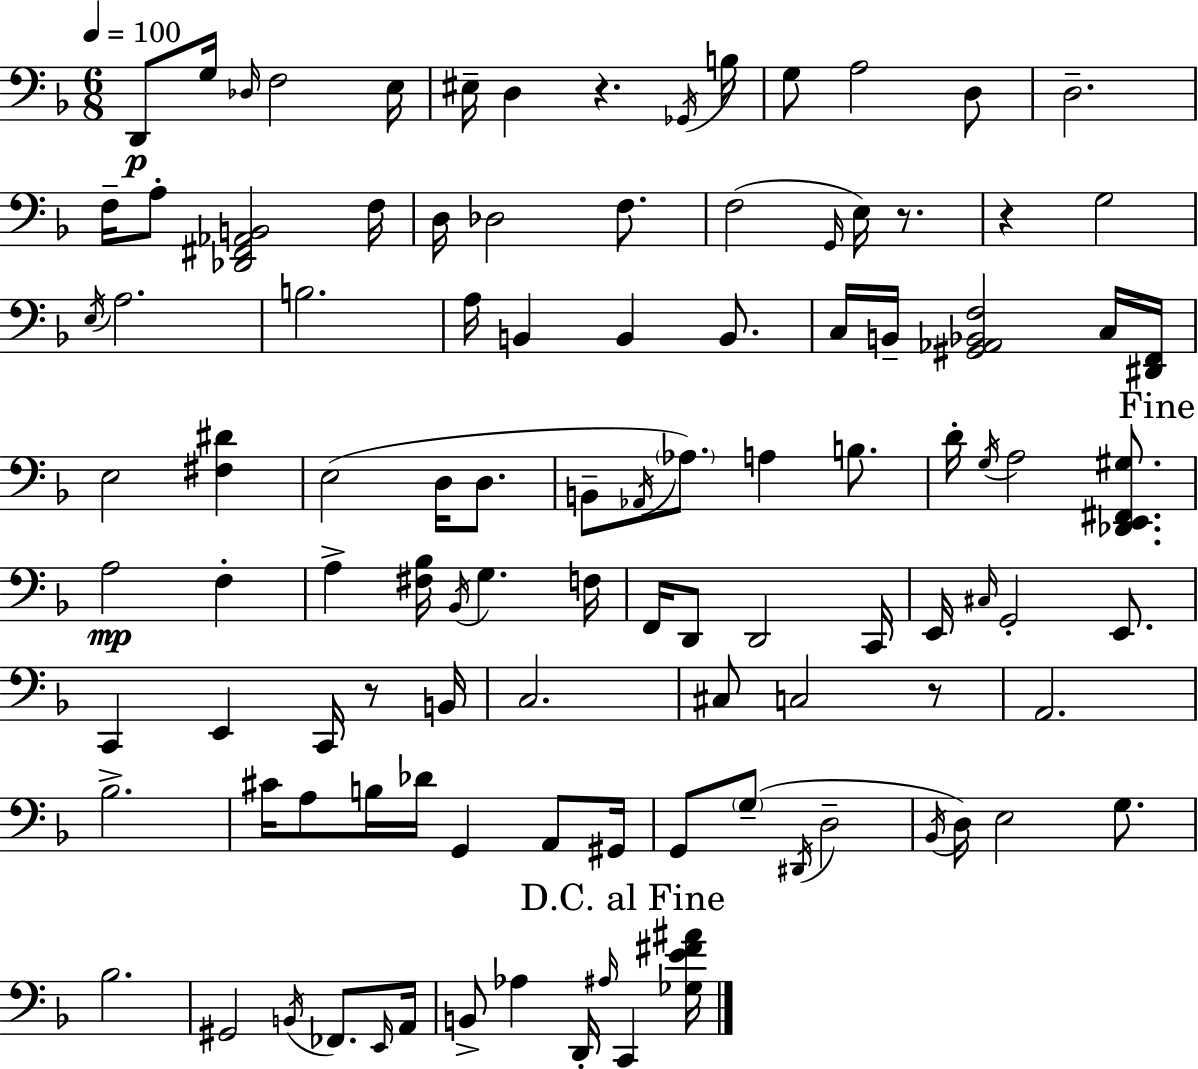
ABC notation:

X:1
T:
M:6/8
L:1/8
Q:1/4=100
K:Dm clef=bass
!p!D,, G,/2 {_D,/2} F,4 E,/2 | !tenuto!^E,/2 D,2 z3 {/_G,,/2} =B,/2 | G, A,4 D, | !tenuto!D,6 |
!tenuto!F,/2 .A, [_D,,^F,,_A,,=B,,]4 =F,/2 | D,/2 _D,4 F,3/2 | (F,4 {G,,/2} E,/2) z3/2 | z2 G,4 |
{/E,/2} A,6 | =B,6 | A,/2 =B,,2 =B,,2 =B,,3/2 | C,/2 !tenuto!=B,,/2 [^G,,_A,,_B,,F,]4 C,/2 [^D,,F,,]/2 |
E,4 [^F,^D]2 | (E,4 D,/2 D,3/2 | !tenuto!=B,, {/_A,,/2} _A,3/2) =A,2 =B,3/2 | .D/2 {/G,/2} A,4 [_D,,E,,^F,,^G,]3/2 "^Fine"|
!mp!A,4 .F,2 | !accent!A,2 [^F,B,]/2 {/B,,/2} G,3 =F,/2 | F,,/2 D,, D,,4 C,,/2 | E,,/2 {^C,/2} .G,,4 E,,3/2 |
C,,2 E,,2 C,,/2 z =B,,/2 | C,6 | ^C, =C,4 z | A,,6 |
!accent!B,6 | ^C/2 A, =B,/2 _D/2 G,,2 A,, ^G,,/2 | G,, (!tenuto!G, {/^D,,/2} !tenuto!=D,4 | {/B,,/2} D,/2) E,4 G,3/2 |
B,6 | ^G,,4 {/=B,,/2} _F,,3/2 {E,,/2} A,,/2 | !accent!=B,, _A,2 .D,,/2 {^A,/2} C,,2 [_G,E^F^A]/2 "^D.C. al Fine"|]